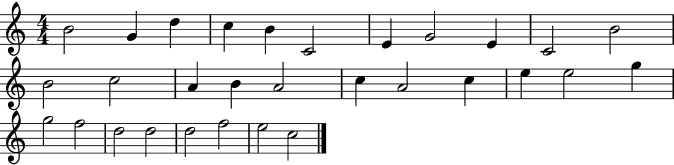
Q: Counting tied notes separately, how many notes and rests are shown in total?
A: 30